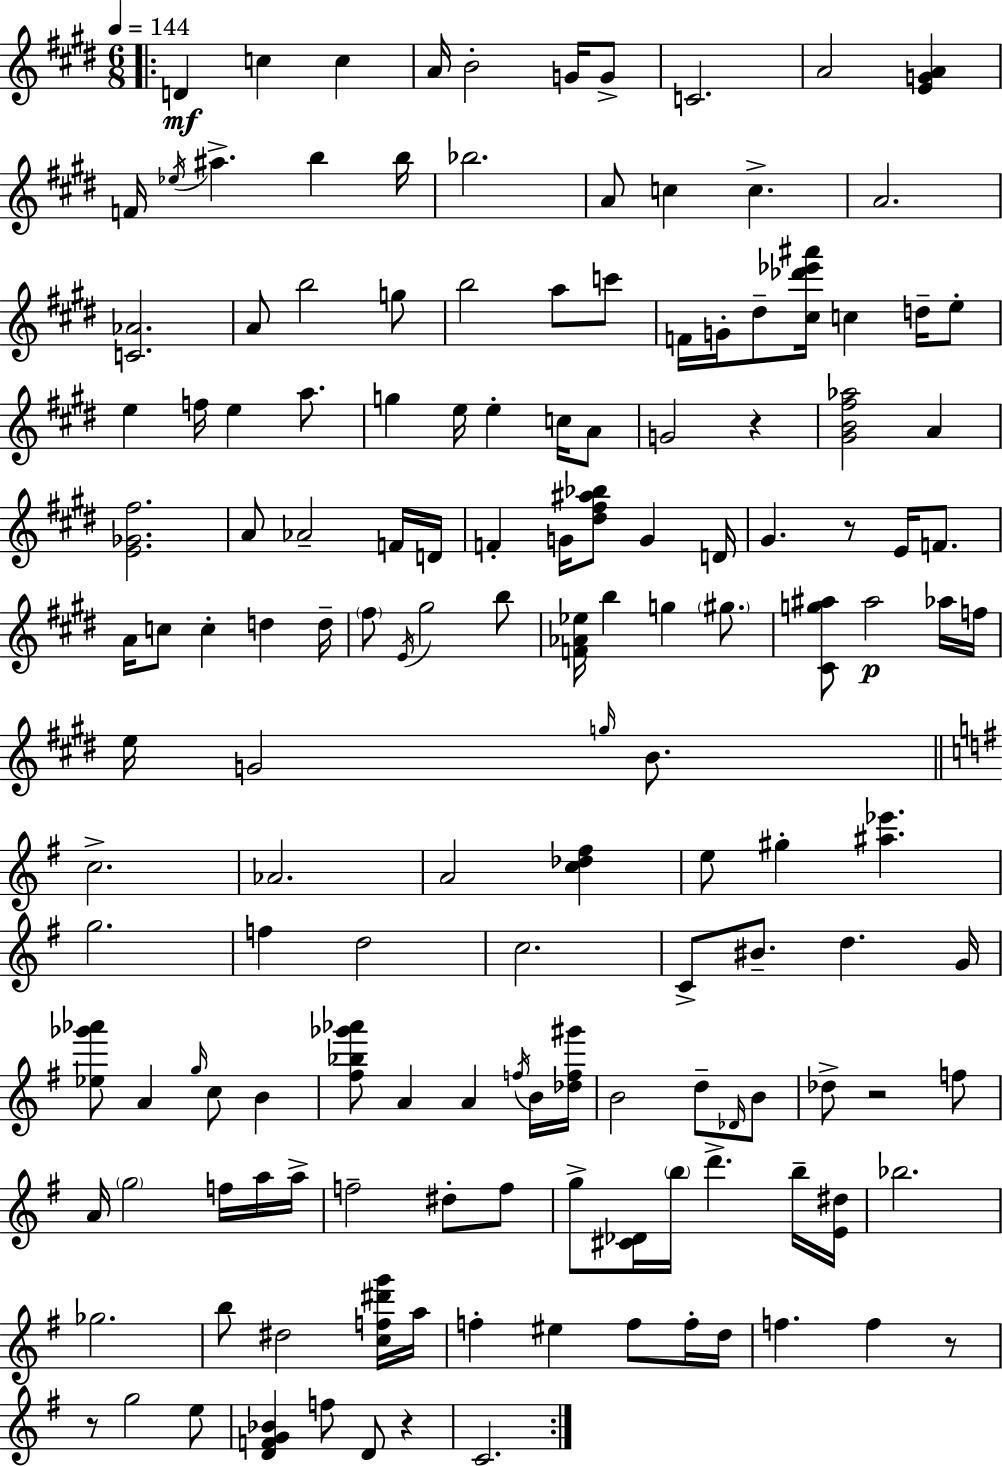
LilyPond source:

{
  \clef treble
  \numericTimeSignature
  \time 6/8
  \key e \major
  \tempo 4 = 144
  \repeat volta 2 { \bar ".|:" d'4\mf c''4 c''4 | a'16 b'2-. g'16 g'8-> | c'2. | a'2 <e' g' a'>4 | \break f'16 \acciaccatura { ees''16 } ais''4.-> b''4 b''16 | bes''2. | a'8 c''4 c''4.-> | a'2. | \break <c' aes'>2. | a'8 b''2 g''8 | b''2 a''8 c'''8 | f'16 g'16-. dis''8-- <cis'' des''' ees''' ais'''>16 c''4 d''16-- e''8-. | \break e''4 f''16 e''4 a''8. | g''4 e''16 e''4-. c''16 a'8 | g'2 r4 | <gis' b' fis'' aes''>2 a'4 | \break <e' ges' fis''>2. | a'8 aes'2-- f'16 d'16 | f'4-. g'16 <dis'' fis'' ais'' bes''>8 g'4 d'16 | gis'4. r8 e'16 f'8. | \break a'16 c''8 c''4-. d''4 d''16-- | \parenthesize fis''8 \acciaccatura { e'16 } gis''2 b''8 | <f' aes' ees''>16 b''4 g''4 \parenthesize gis''8. | <cis' g'' ais''>8 ais''2\p aes''16 f''16 | \break e''16 g'2 \grace { g''16 } b'8. | \bar "||" \break \key g \major c''2.-> | aes'2. | a'2 <c'' des'' fis''>4 | e''8 gis''4-. <ais'' ees'''>4. | \break g''2. | f''4 d''2 | c''2. | c'8-> bis'8.-- d''4. g'16 | \break <ees'' ges''' aes'''>8 a'4 \grace { g''16 } c''8 b'4 | <fis'' bes'' ges''' aes'''>8 a'4 a'4 \acciaccatura { f''16 } b'16 <des'' f'' gis'''>16 | b'2 d''8-- \grace { des'16 } b'8 | des''8-> r2 f''8 | \break a'16 \parenthesize g''2 f''16 a''16 a''16-> | f''2-- dis''8-. f''8 | g''8-> <cis' des'>16 \parenthesize b''16 d'''4.-> b''16-- <e' dis''>16 | bes''2. | \break ges''2. | b''8 dis''2 <c'' f'' dis''' g'''>16 a''16 | f''4-. eis''4 f''8 f''16-. d''16 | f''4. f''4 r8 | \break r8 g''2 e''8 | <d' f' g' bes'>4 f''8 d'8 r4 | c'2. | }
}